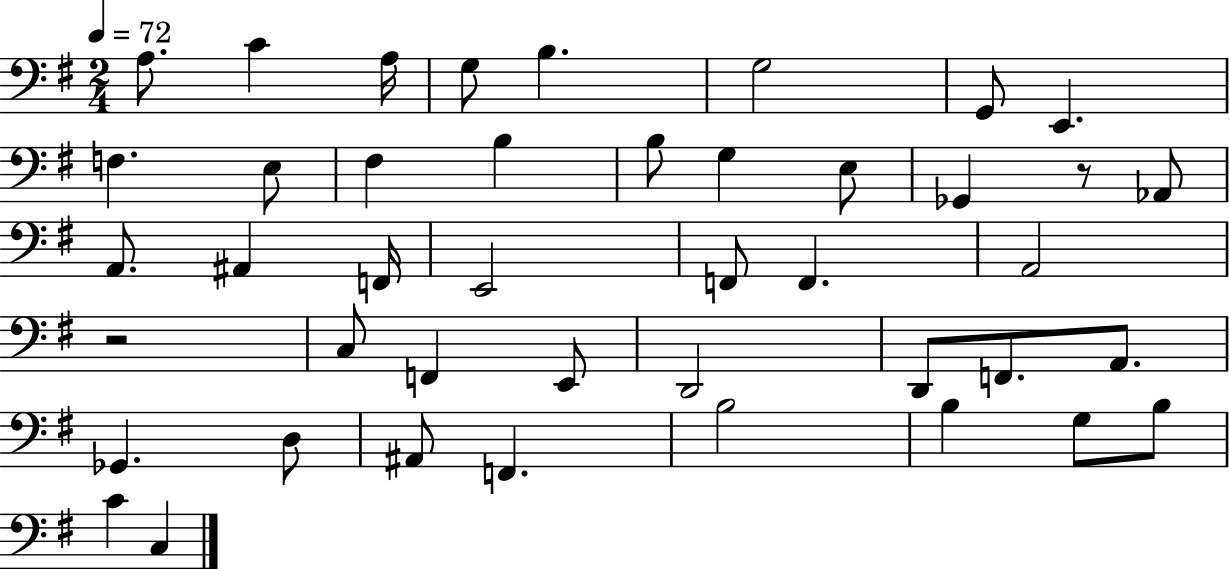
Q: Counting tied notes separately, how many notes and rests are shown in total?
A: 43